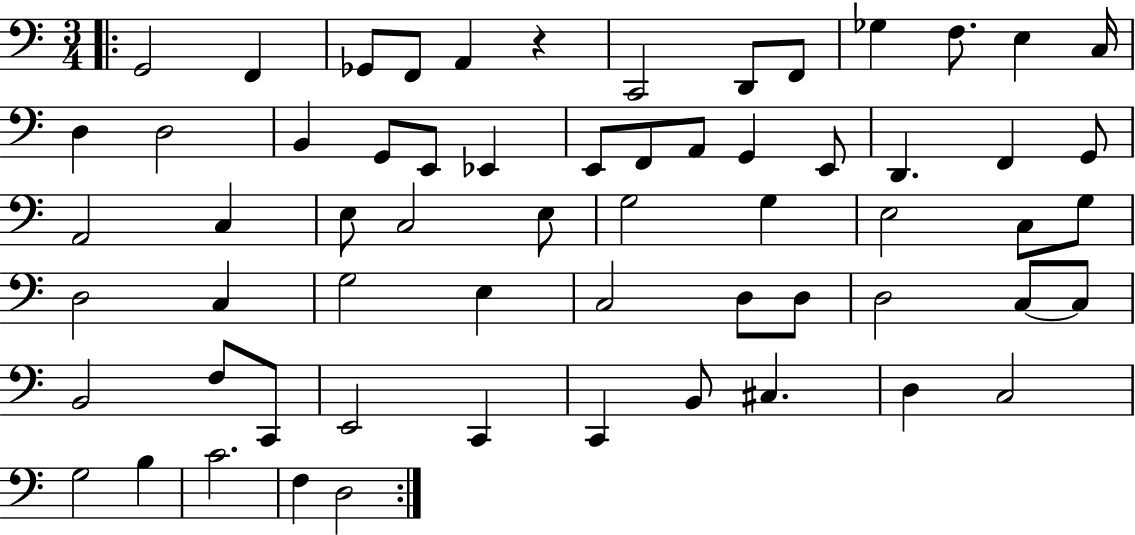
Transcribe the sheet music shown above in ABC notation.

X:1
T:
M:3/4
L:1/8
K:C clef=bass
|: G,,4 F,,2 | _G,, F,, A,,2 z2 | C,,4 D,, F,, | _G,2 F,3/2 E,2 C,/2 |
D,2 D,4 | B,,2 G,, E,, _E,,2 | E,, F,, A,, G,,2 E,, | D,,3 F,,2 G,, |
A,,4 C,2 | E, C,4 E, | G,4 G,2 | E,4 C, G, |
D,4 C,2 | G,4 E,2 | C,4 D, D, | D,4 C,- C, |
B,,4 F, C,, | E,,4 C,,2 | C,,2 B,, ^C,3 | D,2 C,4 |
G,4 B,2 | C6 | F,2 D,4 :|